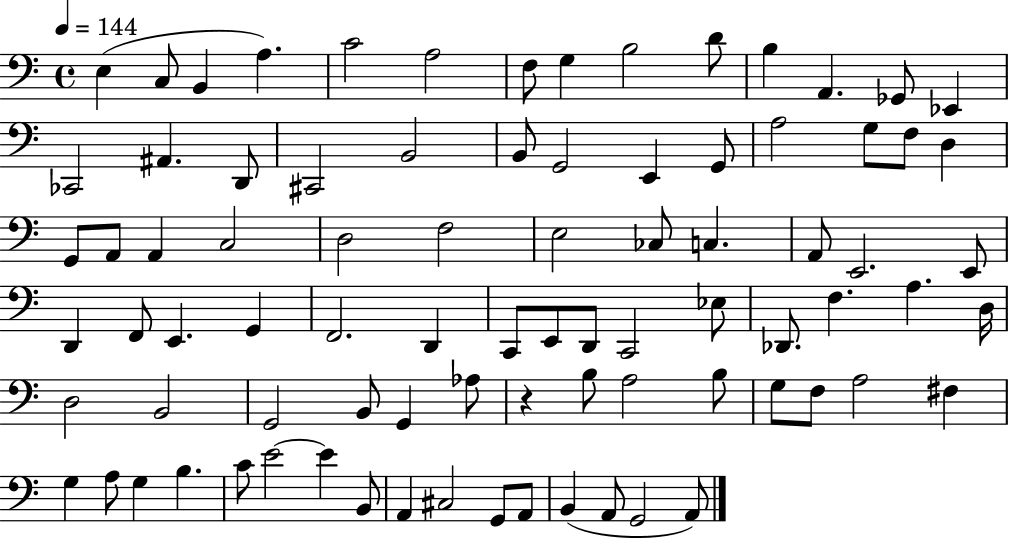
X:1
T:
M:C
L:1/8
Q:1/4=144
K:C clef=bass
(E,2 C, B,,2 A,3) | C4 A,4 | F, G,2 B,4 D | B,2 A,,3 _G,, _E,,2 |
_C,,4 ^A,,3 D,, | ^C,,4 B,,4 | B,, G,,4 E,,2 G,, | A,4 G, F, D,2 |
G,, A,, A,,2 C,4 | D,4 F,4 | E,4 _C, =C,3 | A,, E,,6 E,, |
D,,2 F,, E,,3 G,,2 | F,,6 D,,2 | C,, E,, D,, C,,4 _E, | _D,,3/2 F,3 A,3 =D,/2 |
D,4 B,,4 | G,,4 B,, G,,2 _A, | z2 B, A,4 B, | G, F, A,4 ^F,2 |
G,2 A, G,2 B,3 | C E4- E2 B,, | A,,2 ^C,4 G,, A,, | (B,,2 A,, G,,4 A,,) |]